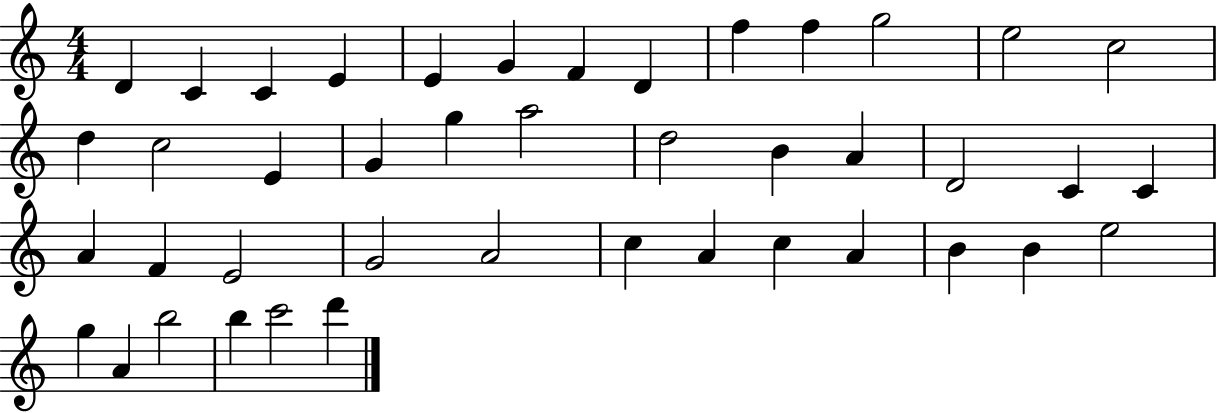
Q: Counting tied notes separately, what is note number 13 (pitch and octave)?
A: C5